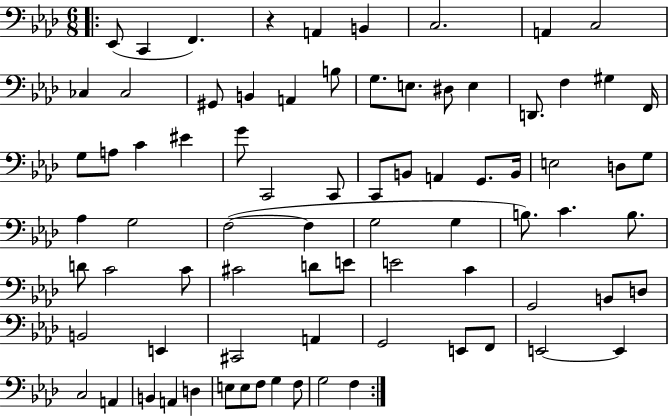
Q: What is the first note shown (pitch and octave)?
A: Eb2